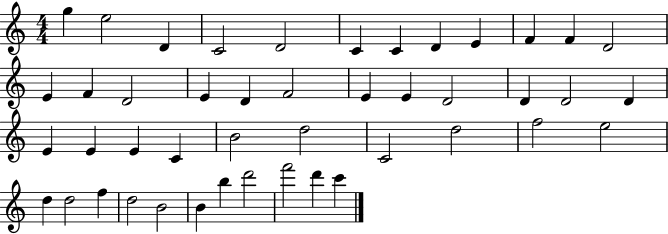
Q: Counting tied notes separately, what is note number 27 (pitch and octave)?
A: E4